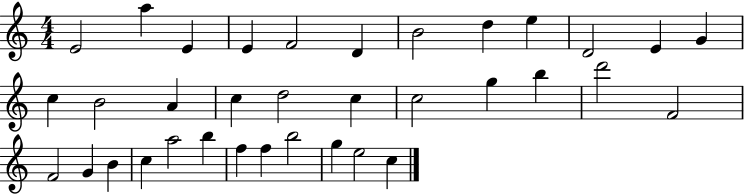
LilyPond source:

{
  \clef treble
  \numericTimeSignature
  \time 4/4
  \key c \major
  e'2 a''4 e'4 | e'4 f'2 d'4 | b'2 d''4 e''4 | d'2 e'4 g'4 | \break c''4 b'2 a'4 | c''4 d''2 c''4 | c''2 g''4 b''4 | d'''2 f'2 | \break f'2 g'4 b'4 | c''4 a''2 b''4 | f''4 f''4 b''2 | g''4 e''2 c''4 | \break \bar "|."
}